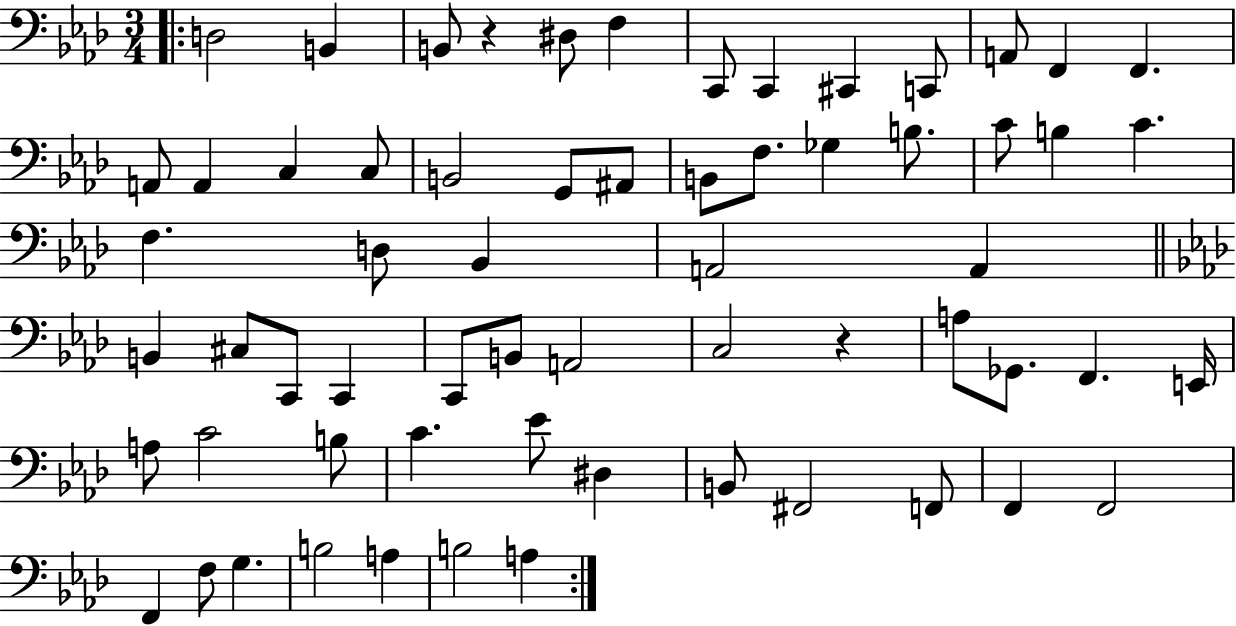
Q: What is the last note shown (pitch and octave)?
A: A3